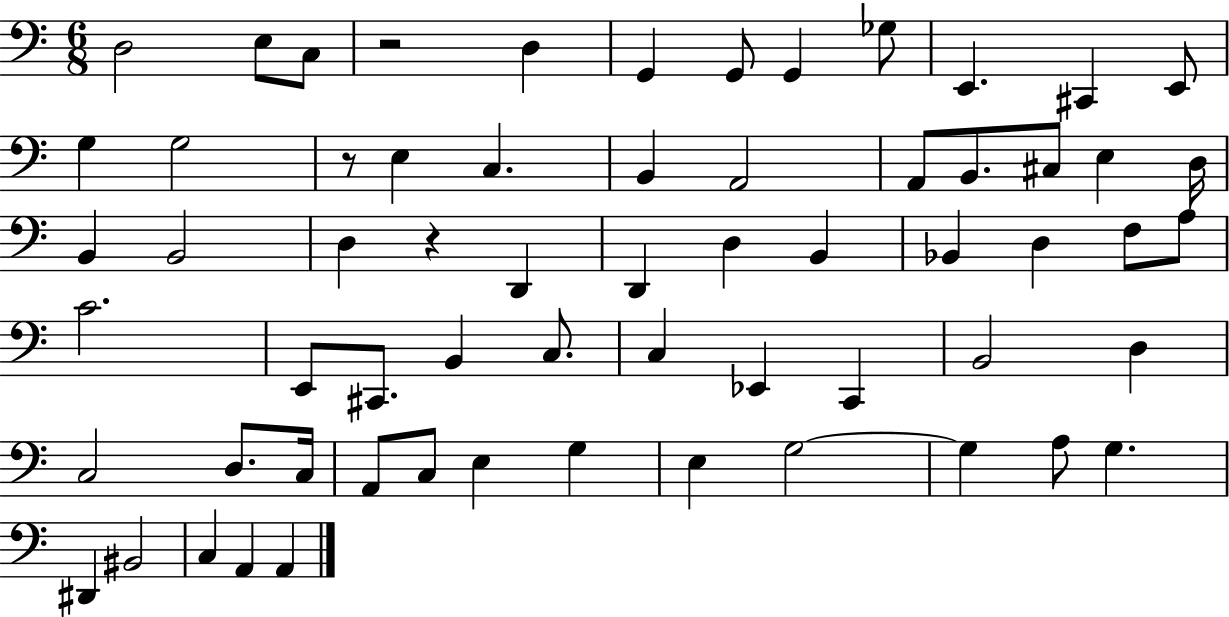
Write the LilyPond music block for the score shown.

{
  \clef bass
  \numericTimeSignature
  \time 6/8
  \key c \major
  d2 e8 c8 | r2 d4 | g,4 g,8 g,4 ges8 | e,4. cis,4 e,8 | \break g4 g2 | r8 e4 c4. | b,4 a,2 | a,8 b,8. cis8 e4 d16 | \break b,4 b,2 | d4 r4 d,4 | d,4 d4 b,4 | bes,4 d4 f8 a8 | \break c'2. | e,8 cis,8. b,4 c8. | c4 ees,4 c,4 | b,2 d4 | \break c2 d8. c16 | a,8 c8 e4 g4 | e4 g2~ | g4 a8 g4. | \break dis,4 bis,2 | c4 a,4 a,4 | \bar "|."
}